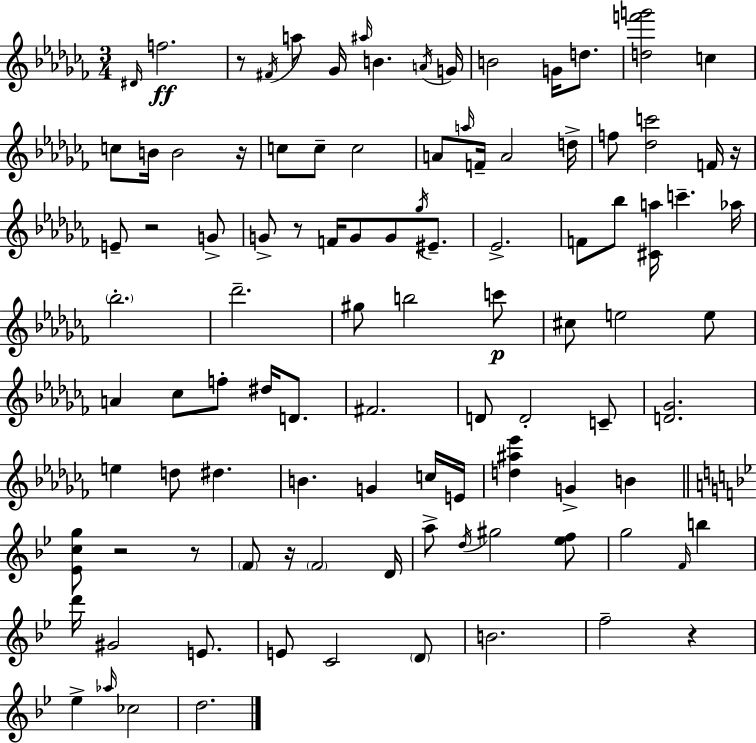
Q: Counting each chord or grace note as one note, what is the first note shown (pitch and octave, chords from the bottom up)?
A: D#4